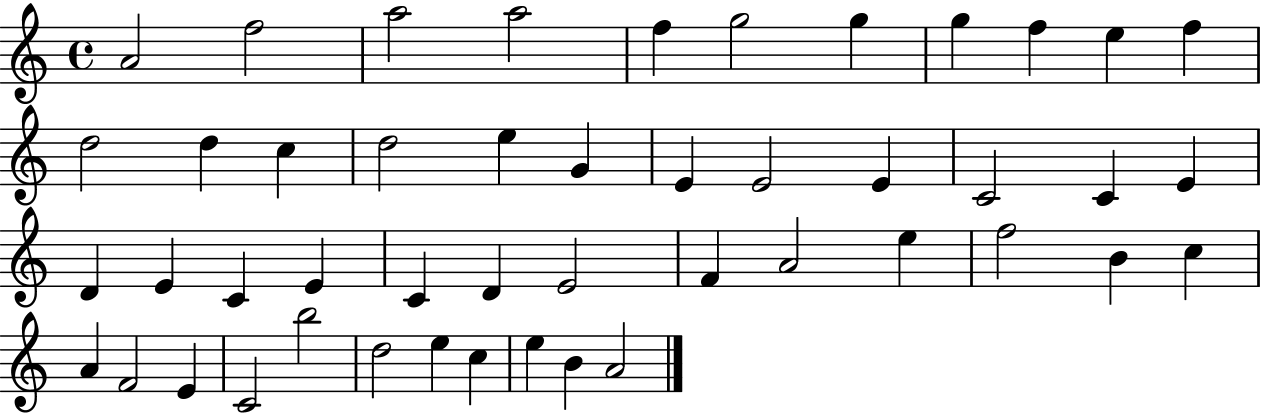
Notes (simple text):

A4/h F5/h A5/h A5/h F5/q G5/h G5/q G5/q F5/q E5/q F5/q D5/h D5/q C5/q D5/h E5/q G4/q E4/q E4/h E4/q C4/h C4/q E4/q D4/q E4/q C4/q E4/q C4/q D4/q E4/h F4/q A4/h E5/q F5/h B4/q C5/q A4/q F4/h E4/q C4/h B5/h D5/h E5/q C5/q E5/q B4/q A4/h